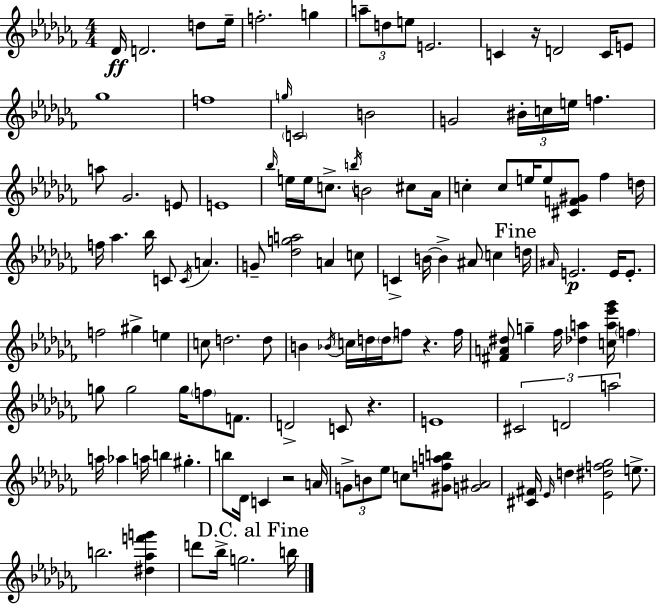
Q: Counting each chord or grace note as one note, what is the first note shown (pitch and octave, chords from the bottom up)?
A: Db4